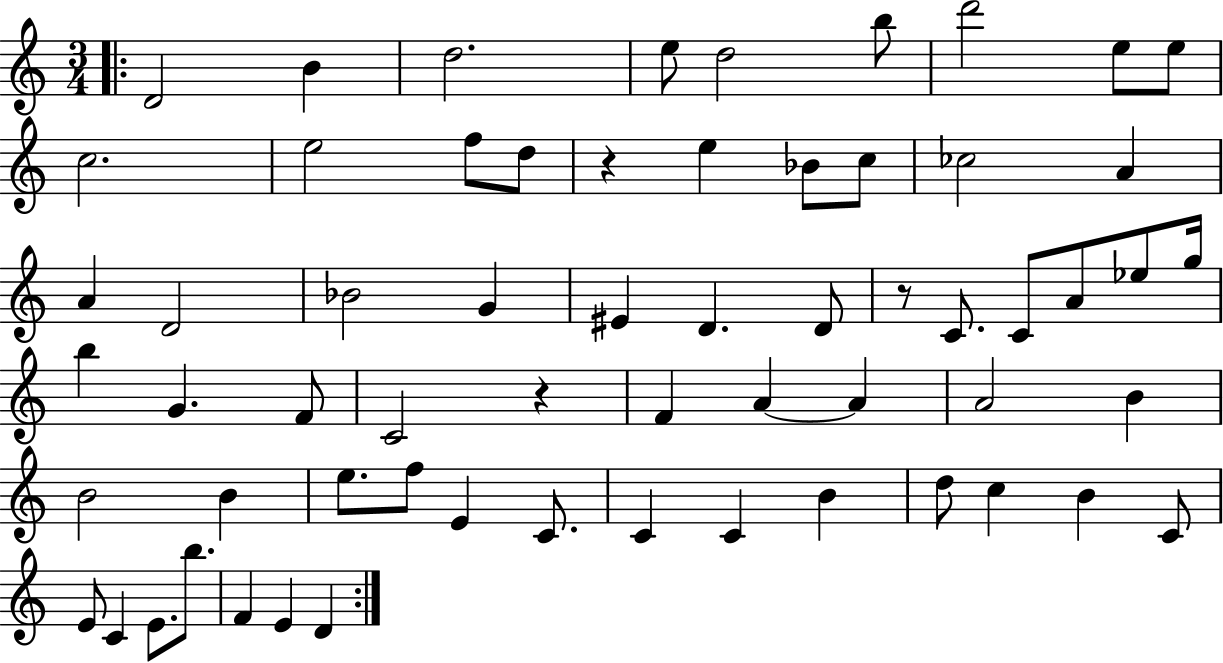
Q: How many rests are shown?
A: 3